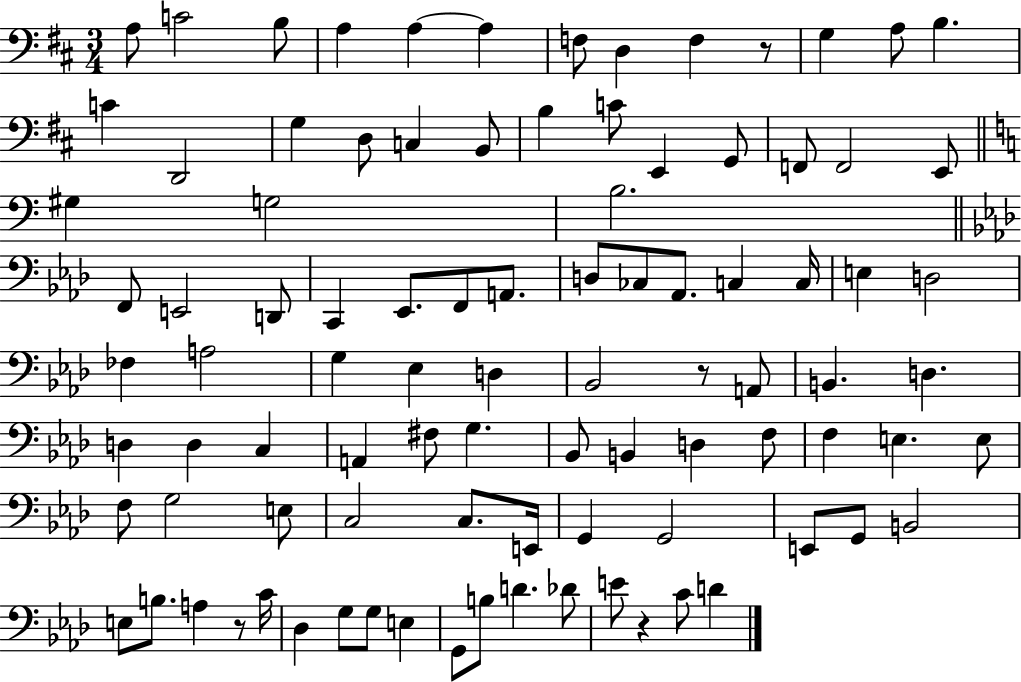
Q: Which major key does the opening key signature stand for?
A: D major